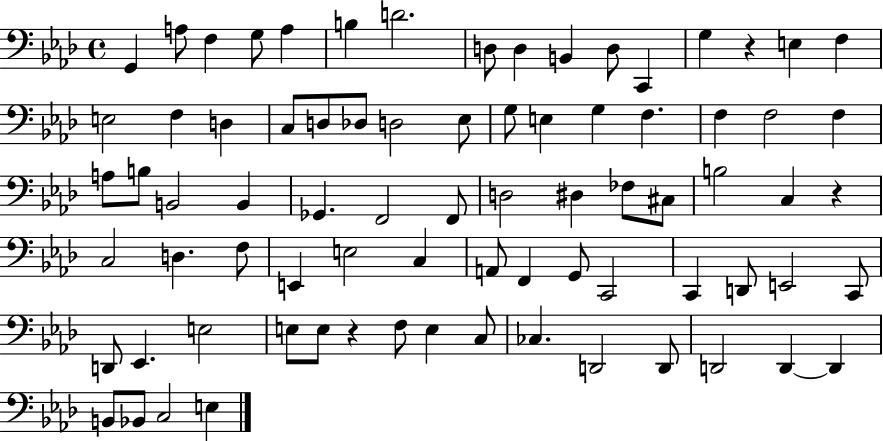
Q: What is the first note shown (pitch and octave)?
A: G2